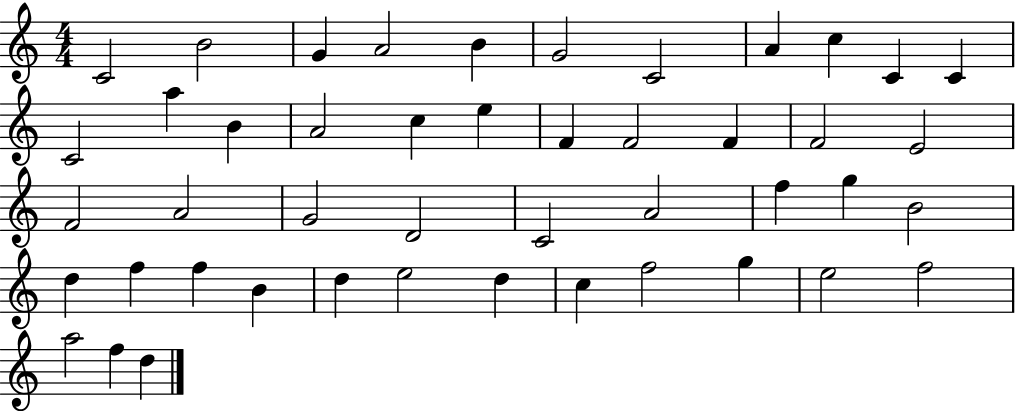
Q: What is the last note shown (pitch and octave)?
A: D5